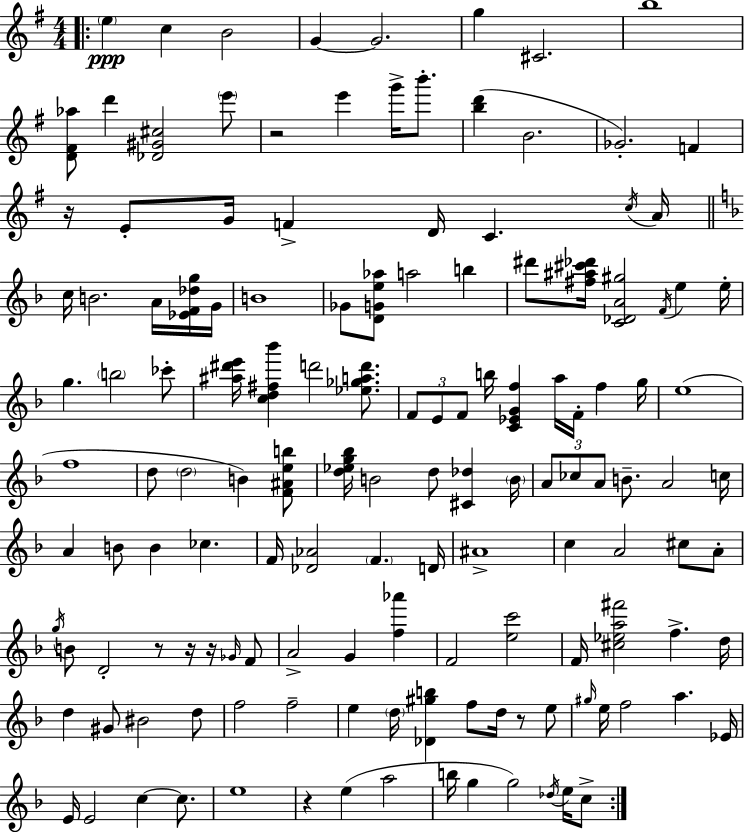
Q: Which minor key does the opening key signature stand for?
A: E minor